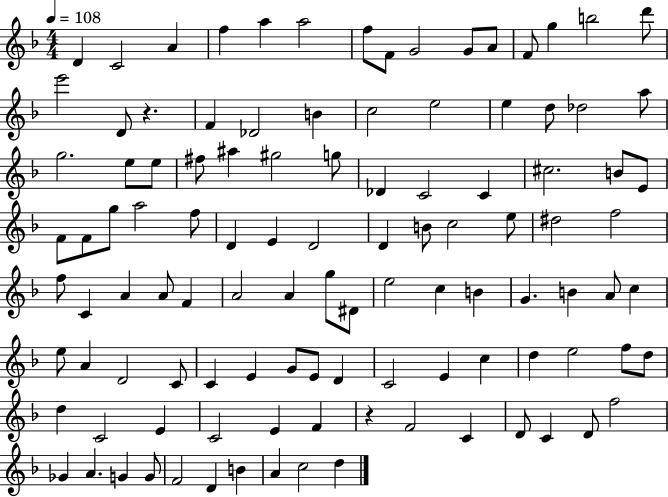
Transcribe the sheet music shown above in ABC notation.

X:1
T:
M:4/4
L:1/8
Q:1/4=108
K:F
D2 C4 A2 | f2 a2 a4 | f F G4 G A | F g2 =b4 d' |
e'4 D z3 | F2 _D4 =B2 | c4 e4 | e2 d _d4 a |
g6 e e | ^f ^a2 ^g4 =g | _D2 C4 C2 | ^c6 =B E |
F F g a4 f | D2 E2 D4 | D2 =B c4 e | ^d4 f4 |
f C2 A2 A F2 | A4 A2 g ^D | e4 c2 =B2 | G3 =B2 A c2 |
e A2 D4 C | C2 E2 G E D2 | C4 E2 c2 | d2 e4 f d |
d2 C4 E2 | C4 E2 F2 | z2 F4 C2 | D C2 D f4 |
_G2 A3 =G2 =G | F4 D2 =B2 | A2 c4 d2 |]